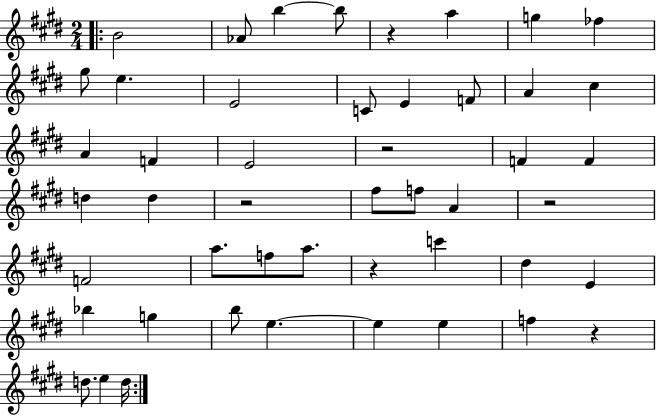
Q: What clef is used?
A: treble